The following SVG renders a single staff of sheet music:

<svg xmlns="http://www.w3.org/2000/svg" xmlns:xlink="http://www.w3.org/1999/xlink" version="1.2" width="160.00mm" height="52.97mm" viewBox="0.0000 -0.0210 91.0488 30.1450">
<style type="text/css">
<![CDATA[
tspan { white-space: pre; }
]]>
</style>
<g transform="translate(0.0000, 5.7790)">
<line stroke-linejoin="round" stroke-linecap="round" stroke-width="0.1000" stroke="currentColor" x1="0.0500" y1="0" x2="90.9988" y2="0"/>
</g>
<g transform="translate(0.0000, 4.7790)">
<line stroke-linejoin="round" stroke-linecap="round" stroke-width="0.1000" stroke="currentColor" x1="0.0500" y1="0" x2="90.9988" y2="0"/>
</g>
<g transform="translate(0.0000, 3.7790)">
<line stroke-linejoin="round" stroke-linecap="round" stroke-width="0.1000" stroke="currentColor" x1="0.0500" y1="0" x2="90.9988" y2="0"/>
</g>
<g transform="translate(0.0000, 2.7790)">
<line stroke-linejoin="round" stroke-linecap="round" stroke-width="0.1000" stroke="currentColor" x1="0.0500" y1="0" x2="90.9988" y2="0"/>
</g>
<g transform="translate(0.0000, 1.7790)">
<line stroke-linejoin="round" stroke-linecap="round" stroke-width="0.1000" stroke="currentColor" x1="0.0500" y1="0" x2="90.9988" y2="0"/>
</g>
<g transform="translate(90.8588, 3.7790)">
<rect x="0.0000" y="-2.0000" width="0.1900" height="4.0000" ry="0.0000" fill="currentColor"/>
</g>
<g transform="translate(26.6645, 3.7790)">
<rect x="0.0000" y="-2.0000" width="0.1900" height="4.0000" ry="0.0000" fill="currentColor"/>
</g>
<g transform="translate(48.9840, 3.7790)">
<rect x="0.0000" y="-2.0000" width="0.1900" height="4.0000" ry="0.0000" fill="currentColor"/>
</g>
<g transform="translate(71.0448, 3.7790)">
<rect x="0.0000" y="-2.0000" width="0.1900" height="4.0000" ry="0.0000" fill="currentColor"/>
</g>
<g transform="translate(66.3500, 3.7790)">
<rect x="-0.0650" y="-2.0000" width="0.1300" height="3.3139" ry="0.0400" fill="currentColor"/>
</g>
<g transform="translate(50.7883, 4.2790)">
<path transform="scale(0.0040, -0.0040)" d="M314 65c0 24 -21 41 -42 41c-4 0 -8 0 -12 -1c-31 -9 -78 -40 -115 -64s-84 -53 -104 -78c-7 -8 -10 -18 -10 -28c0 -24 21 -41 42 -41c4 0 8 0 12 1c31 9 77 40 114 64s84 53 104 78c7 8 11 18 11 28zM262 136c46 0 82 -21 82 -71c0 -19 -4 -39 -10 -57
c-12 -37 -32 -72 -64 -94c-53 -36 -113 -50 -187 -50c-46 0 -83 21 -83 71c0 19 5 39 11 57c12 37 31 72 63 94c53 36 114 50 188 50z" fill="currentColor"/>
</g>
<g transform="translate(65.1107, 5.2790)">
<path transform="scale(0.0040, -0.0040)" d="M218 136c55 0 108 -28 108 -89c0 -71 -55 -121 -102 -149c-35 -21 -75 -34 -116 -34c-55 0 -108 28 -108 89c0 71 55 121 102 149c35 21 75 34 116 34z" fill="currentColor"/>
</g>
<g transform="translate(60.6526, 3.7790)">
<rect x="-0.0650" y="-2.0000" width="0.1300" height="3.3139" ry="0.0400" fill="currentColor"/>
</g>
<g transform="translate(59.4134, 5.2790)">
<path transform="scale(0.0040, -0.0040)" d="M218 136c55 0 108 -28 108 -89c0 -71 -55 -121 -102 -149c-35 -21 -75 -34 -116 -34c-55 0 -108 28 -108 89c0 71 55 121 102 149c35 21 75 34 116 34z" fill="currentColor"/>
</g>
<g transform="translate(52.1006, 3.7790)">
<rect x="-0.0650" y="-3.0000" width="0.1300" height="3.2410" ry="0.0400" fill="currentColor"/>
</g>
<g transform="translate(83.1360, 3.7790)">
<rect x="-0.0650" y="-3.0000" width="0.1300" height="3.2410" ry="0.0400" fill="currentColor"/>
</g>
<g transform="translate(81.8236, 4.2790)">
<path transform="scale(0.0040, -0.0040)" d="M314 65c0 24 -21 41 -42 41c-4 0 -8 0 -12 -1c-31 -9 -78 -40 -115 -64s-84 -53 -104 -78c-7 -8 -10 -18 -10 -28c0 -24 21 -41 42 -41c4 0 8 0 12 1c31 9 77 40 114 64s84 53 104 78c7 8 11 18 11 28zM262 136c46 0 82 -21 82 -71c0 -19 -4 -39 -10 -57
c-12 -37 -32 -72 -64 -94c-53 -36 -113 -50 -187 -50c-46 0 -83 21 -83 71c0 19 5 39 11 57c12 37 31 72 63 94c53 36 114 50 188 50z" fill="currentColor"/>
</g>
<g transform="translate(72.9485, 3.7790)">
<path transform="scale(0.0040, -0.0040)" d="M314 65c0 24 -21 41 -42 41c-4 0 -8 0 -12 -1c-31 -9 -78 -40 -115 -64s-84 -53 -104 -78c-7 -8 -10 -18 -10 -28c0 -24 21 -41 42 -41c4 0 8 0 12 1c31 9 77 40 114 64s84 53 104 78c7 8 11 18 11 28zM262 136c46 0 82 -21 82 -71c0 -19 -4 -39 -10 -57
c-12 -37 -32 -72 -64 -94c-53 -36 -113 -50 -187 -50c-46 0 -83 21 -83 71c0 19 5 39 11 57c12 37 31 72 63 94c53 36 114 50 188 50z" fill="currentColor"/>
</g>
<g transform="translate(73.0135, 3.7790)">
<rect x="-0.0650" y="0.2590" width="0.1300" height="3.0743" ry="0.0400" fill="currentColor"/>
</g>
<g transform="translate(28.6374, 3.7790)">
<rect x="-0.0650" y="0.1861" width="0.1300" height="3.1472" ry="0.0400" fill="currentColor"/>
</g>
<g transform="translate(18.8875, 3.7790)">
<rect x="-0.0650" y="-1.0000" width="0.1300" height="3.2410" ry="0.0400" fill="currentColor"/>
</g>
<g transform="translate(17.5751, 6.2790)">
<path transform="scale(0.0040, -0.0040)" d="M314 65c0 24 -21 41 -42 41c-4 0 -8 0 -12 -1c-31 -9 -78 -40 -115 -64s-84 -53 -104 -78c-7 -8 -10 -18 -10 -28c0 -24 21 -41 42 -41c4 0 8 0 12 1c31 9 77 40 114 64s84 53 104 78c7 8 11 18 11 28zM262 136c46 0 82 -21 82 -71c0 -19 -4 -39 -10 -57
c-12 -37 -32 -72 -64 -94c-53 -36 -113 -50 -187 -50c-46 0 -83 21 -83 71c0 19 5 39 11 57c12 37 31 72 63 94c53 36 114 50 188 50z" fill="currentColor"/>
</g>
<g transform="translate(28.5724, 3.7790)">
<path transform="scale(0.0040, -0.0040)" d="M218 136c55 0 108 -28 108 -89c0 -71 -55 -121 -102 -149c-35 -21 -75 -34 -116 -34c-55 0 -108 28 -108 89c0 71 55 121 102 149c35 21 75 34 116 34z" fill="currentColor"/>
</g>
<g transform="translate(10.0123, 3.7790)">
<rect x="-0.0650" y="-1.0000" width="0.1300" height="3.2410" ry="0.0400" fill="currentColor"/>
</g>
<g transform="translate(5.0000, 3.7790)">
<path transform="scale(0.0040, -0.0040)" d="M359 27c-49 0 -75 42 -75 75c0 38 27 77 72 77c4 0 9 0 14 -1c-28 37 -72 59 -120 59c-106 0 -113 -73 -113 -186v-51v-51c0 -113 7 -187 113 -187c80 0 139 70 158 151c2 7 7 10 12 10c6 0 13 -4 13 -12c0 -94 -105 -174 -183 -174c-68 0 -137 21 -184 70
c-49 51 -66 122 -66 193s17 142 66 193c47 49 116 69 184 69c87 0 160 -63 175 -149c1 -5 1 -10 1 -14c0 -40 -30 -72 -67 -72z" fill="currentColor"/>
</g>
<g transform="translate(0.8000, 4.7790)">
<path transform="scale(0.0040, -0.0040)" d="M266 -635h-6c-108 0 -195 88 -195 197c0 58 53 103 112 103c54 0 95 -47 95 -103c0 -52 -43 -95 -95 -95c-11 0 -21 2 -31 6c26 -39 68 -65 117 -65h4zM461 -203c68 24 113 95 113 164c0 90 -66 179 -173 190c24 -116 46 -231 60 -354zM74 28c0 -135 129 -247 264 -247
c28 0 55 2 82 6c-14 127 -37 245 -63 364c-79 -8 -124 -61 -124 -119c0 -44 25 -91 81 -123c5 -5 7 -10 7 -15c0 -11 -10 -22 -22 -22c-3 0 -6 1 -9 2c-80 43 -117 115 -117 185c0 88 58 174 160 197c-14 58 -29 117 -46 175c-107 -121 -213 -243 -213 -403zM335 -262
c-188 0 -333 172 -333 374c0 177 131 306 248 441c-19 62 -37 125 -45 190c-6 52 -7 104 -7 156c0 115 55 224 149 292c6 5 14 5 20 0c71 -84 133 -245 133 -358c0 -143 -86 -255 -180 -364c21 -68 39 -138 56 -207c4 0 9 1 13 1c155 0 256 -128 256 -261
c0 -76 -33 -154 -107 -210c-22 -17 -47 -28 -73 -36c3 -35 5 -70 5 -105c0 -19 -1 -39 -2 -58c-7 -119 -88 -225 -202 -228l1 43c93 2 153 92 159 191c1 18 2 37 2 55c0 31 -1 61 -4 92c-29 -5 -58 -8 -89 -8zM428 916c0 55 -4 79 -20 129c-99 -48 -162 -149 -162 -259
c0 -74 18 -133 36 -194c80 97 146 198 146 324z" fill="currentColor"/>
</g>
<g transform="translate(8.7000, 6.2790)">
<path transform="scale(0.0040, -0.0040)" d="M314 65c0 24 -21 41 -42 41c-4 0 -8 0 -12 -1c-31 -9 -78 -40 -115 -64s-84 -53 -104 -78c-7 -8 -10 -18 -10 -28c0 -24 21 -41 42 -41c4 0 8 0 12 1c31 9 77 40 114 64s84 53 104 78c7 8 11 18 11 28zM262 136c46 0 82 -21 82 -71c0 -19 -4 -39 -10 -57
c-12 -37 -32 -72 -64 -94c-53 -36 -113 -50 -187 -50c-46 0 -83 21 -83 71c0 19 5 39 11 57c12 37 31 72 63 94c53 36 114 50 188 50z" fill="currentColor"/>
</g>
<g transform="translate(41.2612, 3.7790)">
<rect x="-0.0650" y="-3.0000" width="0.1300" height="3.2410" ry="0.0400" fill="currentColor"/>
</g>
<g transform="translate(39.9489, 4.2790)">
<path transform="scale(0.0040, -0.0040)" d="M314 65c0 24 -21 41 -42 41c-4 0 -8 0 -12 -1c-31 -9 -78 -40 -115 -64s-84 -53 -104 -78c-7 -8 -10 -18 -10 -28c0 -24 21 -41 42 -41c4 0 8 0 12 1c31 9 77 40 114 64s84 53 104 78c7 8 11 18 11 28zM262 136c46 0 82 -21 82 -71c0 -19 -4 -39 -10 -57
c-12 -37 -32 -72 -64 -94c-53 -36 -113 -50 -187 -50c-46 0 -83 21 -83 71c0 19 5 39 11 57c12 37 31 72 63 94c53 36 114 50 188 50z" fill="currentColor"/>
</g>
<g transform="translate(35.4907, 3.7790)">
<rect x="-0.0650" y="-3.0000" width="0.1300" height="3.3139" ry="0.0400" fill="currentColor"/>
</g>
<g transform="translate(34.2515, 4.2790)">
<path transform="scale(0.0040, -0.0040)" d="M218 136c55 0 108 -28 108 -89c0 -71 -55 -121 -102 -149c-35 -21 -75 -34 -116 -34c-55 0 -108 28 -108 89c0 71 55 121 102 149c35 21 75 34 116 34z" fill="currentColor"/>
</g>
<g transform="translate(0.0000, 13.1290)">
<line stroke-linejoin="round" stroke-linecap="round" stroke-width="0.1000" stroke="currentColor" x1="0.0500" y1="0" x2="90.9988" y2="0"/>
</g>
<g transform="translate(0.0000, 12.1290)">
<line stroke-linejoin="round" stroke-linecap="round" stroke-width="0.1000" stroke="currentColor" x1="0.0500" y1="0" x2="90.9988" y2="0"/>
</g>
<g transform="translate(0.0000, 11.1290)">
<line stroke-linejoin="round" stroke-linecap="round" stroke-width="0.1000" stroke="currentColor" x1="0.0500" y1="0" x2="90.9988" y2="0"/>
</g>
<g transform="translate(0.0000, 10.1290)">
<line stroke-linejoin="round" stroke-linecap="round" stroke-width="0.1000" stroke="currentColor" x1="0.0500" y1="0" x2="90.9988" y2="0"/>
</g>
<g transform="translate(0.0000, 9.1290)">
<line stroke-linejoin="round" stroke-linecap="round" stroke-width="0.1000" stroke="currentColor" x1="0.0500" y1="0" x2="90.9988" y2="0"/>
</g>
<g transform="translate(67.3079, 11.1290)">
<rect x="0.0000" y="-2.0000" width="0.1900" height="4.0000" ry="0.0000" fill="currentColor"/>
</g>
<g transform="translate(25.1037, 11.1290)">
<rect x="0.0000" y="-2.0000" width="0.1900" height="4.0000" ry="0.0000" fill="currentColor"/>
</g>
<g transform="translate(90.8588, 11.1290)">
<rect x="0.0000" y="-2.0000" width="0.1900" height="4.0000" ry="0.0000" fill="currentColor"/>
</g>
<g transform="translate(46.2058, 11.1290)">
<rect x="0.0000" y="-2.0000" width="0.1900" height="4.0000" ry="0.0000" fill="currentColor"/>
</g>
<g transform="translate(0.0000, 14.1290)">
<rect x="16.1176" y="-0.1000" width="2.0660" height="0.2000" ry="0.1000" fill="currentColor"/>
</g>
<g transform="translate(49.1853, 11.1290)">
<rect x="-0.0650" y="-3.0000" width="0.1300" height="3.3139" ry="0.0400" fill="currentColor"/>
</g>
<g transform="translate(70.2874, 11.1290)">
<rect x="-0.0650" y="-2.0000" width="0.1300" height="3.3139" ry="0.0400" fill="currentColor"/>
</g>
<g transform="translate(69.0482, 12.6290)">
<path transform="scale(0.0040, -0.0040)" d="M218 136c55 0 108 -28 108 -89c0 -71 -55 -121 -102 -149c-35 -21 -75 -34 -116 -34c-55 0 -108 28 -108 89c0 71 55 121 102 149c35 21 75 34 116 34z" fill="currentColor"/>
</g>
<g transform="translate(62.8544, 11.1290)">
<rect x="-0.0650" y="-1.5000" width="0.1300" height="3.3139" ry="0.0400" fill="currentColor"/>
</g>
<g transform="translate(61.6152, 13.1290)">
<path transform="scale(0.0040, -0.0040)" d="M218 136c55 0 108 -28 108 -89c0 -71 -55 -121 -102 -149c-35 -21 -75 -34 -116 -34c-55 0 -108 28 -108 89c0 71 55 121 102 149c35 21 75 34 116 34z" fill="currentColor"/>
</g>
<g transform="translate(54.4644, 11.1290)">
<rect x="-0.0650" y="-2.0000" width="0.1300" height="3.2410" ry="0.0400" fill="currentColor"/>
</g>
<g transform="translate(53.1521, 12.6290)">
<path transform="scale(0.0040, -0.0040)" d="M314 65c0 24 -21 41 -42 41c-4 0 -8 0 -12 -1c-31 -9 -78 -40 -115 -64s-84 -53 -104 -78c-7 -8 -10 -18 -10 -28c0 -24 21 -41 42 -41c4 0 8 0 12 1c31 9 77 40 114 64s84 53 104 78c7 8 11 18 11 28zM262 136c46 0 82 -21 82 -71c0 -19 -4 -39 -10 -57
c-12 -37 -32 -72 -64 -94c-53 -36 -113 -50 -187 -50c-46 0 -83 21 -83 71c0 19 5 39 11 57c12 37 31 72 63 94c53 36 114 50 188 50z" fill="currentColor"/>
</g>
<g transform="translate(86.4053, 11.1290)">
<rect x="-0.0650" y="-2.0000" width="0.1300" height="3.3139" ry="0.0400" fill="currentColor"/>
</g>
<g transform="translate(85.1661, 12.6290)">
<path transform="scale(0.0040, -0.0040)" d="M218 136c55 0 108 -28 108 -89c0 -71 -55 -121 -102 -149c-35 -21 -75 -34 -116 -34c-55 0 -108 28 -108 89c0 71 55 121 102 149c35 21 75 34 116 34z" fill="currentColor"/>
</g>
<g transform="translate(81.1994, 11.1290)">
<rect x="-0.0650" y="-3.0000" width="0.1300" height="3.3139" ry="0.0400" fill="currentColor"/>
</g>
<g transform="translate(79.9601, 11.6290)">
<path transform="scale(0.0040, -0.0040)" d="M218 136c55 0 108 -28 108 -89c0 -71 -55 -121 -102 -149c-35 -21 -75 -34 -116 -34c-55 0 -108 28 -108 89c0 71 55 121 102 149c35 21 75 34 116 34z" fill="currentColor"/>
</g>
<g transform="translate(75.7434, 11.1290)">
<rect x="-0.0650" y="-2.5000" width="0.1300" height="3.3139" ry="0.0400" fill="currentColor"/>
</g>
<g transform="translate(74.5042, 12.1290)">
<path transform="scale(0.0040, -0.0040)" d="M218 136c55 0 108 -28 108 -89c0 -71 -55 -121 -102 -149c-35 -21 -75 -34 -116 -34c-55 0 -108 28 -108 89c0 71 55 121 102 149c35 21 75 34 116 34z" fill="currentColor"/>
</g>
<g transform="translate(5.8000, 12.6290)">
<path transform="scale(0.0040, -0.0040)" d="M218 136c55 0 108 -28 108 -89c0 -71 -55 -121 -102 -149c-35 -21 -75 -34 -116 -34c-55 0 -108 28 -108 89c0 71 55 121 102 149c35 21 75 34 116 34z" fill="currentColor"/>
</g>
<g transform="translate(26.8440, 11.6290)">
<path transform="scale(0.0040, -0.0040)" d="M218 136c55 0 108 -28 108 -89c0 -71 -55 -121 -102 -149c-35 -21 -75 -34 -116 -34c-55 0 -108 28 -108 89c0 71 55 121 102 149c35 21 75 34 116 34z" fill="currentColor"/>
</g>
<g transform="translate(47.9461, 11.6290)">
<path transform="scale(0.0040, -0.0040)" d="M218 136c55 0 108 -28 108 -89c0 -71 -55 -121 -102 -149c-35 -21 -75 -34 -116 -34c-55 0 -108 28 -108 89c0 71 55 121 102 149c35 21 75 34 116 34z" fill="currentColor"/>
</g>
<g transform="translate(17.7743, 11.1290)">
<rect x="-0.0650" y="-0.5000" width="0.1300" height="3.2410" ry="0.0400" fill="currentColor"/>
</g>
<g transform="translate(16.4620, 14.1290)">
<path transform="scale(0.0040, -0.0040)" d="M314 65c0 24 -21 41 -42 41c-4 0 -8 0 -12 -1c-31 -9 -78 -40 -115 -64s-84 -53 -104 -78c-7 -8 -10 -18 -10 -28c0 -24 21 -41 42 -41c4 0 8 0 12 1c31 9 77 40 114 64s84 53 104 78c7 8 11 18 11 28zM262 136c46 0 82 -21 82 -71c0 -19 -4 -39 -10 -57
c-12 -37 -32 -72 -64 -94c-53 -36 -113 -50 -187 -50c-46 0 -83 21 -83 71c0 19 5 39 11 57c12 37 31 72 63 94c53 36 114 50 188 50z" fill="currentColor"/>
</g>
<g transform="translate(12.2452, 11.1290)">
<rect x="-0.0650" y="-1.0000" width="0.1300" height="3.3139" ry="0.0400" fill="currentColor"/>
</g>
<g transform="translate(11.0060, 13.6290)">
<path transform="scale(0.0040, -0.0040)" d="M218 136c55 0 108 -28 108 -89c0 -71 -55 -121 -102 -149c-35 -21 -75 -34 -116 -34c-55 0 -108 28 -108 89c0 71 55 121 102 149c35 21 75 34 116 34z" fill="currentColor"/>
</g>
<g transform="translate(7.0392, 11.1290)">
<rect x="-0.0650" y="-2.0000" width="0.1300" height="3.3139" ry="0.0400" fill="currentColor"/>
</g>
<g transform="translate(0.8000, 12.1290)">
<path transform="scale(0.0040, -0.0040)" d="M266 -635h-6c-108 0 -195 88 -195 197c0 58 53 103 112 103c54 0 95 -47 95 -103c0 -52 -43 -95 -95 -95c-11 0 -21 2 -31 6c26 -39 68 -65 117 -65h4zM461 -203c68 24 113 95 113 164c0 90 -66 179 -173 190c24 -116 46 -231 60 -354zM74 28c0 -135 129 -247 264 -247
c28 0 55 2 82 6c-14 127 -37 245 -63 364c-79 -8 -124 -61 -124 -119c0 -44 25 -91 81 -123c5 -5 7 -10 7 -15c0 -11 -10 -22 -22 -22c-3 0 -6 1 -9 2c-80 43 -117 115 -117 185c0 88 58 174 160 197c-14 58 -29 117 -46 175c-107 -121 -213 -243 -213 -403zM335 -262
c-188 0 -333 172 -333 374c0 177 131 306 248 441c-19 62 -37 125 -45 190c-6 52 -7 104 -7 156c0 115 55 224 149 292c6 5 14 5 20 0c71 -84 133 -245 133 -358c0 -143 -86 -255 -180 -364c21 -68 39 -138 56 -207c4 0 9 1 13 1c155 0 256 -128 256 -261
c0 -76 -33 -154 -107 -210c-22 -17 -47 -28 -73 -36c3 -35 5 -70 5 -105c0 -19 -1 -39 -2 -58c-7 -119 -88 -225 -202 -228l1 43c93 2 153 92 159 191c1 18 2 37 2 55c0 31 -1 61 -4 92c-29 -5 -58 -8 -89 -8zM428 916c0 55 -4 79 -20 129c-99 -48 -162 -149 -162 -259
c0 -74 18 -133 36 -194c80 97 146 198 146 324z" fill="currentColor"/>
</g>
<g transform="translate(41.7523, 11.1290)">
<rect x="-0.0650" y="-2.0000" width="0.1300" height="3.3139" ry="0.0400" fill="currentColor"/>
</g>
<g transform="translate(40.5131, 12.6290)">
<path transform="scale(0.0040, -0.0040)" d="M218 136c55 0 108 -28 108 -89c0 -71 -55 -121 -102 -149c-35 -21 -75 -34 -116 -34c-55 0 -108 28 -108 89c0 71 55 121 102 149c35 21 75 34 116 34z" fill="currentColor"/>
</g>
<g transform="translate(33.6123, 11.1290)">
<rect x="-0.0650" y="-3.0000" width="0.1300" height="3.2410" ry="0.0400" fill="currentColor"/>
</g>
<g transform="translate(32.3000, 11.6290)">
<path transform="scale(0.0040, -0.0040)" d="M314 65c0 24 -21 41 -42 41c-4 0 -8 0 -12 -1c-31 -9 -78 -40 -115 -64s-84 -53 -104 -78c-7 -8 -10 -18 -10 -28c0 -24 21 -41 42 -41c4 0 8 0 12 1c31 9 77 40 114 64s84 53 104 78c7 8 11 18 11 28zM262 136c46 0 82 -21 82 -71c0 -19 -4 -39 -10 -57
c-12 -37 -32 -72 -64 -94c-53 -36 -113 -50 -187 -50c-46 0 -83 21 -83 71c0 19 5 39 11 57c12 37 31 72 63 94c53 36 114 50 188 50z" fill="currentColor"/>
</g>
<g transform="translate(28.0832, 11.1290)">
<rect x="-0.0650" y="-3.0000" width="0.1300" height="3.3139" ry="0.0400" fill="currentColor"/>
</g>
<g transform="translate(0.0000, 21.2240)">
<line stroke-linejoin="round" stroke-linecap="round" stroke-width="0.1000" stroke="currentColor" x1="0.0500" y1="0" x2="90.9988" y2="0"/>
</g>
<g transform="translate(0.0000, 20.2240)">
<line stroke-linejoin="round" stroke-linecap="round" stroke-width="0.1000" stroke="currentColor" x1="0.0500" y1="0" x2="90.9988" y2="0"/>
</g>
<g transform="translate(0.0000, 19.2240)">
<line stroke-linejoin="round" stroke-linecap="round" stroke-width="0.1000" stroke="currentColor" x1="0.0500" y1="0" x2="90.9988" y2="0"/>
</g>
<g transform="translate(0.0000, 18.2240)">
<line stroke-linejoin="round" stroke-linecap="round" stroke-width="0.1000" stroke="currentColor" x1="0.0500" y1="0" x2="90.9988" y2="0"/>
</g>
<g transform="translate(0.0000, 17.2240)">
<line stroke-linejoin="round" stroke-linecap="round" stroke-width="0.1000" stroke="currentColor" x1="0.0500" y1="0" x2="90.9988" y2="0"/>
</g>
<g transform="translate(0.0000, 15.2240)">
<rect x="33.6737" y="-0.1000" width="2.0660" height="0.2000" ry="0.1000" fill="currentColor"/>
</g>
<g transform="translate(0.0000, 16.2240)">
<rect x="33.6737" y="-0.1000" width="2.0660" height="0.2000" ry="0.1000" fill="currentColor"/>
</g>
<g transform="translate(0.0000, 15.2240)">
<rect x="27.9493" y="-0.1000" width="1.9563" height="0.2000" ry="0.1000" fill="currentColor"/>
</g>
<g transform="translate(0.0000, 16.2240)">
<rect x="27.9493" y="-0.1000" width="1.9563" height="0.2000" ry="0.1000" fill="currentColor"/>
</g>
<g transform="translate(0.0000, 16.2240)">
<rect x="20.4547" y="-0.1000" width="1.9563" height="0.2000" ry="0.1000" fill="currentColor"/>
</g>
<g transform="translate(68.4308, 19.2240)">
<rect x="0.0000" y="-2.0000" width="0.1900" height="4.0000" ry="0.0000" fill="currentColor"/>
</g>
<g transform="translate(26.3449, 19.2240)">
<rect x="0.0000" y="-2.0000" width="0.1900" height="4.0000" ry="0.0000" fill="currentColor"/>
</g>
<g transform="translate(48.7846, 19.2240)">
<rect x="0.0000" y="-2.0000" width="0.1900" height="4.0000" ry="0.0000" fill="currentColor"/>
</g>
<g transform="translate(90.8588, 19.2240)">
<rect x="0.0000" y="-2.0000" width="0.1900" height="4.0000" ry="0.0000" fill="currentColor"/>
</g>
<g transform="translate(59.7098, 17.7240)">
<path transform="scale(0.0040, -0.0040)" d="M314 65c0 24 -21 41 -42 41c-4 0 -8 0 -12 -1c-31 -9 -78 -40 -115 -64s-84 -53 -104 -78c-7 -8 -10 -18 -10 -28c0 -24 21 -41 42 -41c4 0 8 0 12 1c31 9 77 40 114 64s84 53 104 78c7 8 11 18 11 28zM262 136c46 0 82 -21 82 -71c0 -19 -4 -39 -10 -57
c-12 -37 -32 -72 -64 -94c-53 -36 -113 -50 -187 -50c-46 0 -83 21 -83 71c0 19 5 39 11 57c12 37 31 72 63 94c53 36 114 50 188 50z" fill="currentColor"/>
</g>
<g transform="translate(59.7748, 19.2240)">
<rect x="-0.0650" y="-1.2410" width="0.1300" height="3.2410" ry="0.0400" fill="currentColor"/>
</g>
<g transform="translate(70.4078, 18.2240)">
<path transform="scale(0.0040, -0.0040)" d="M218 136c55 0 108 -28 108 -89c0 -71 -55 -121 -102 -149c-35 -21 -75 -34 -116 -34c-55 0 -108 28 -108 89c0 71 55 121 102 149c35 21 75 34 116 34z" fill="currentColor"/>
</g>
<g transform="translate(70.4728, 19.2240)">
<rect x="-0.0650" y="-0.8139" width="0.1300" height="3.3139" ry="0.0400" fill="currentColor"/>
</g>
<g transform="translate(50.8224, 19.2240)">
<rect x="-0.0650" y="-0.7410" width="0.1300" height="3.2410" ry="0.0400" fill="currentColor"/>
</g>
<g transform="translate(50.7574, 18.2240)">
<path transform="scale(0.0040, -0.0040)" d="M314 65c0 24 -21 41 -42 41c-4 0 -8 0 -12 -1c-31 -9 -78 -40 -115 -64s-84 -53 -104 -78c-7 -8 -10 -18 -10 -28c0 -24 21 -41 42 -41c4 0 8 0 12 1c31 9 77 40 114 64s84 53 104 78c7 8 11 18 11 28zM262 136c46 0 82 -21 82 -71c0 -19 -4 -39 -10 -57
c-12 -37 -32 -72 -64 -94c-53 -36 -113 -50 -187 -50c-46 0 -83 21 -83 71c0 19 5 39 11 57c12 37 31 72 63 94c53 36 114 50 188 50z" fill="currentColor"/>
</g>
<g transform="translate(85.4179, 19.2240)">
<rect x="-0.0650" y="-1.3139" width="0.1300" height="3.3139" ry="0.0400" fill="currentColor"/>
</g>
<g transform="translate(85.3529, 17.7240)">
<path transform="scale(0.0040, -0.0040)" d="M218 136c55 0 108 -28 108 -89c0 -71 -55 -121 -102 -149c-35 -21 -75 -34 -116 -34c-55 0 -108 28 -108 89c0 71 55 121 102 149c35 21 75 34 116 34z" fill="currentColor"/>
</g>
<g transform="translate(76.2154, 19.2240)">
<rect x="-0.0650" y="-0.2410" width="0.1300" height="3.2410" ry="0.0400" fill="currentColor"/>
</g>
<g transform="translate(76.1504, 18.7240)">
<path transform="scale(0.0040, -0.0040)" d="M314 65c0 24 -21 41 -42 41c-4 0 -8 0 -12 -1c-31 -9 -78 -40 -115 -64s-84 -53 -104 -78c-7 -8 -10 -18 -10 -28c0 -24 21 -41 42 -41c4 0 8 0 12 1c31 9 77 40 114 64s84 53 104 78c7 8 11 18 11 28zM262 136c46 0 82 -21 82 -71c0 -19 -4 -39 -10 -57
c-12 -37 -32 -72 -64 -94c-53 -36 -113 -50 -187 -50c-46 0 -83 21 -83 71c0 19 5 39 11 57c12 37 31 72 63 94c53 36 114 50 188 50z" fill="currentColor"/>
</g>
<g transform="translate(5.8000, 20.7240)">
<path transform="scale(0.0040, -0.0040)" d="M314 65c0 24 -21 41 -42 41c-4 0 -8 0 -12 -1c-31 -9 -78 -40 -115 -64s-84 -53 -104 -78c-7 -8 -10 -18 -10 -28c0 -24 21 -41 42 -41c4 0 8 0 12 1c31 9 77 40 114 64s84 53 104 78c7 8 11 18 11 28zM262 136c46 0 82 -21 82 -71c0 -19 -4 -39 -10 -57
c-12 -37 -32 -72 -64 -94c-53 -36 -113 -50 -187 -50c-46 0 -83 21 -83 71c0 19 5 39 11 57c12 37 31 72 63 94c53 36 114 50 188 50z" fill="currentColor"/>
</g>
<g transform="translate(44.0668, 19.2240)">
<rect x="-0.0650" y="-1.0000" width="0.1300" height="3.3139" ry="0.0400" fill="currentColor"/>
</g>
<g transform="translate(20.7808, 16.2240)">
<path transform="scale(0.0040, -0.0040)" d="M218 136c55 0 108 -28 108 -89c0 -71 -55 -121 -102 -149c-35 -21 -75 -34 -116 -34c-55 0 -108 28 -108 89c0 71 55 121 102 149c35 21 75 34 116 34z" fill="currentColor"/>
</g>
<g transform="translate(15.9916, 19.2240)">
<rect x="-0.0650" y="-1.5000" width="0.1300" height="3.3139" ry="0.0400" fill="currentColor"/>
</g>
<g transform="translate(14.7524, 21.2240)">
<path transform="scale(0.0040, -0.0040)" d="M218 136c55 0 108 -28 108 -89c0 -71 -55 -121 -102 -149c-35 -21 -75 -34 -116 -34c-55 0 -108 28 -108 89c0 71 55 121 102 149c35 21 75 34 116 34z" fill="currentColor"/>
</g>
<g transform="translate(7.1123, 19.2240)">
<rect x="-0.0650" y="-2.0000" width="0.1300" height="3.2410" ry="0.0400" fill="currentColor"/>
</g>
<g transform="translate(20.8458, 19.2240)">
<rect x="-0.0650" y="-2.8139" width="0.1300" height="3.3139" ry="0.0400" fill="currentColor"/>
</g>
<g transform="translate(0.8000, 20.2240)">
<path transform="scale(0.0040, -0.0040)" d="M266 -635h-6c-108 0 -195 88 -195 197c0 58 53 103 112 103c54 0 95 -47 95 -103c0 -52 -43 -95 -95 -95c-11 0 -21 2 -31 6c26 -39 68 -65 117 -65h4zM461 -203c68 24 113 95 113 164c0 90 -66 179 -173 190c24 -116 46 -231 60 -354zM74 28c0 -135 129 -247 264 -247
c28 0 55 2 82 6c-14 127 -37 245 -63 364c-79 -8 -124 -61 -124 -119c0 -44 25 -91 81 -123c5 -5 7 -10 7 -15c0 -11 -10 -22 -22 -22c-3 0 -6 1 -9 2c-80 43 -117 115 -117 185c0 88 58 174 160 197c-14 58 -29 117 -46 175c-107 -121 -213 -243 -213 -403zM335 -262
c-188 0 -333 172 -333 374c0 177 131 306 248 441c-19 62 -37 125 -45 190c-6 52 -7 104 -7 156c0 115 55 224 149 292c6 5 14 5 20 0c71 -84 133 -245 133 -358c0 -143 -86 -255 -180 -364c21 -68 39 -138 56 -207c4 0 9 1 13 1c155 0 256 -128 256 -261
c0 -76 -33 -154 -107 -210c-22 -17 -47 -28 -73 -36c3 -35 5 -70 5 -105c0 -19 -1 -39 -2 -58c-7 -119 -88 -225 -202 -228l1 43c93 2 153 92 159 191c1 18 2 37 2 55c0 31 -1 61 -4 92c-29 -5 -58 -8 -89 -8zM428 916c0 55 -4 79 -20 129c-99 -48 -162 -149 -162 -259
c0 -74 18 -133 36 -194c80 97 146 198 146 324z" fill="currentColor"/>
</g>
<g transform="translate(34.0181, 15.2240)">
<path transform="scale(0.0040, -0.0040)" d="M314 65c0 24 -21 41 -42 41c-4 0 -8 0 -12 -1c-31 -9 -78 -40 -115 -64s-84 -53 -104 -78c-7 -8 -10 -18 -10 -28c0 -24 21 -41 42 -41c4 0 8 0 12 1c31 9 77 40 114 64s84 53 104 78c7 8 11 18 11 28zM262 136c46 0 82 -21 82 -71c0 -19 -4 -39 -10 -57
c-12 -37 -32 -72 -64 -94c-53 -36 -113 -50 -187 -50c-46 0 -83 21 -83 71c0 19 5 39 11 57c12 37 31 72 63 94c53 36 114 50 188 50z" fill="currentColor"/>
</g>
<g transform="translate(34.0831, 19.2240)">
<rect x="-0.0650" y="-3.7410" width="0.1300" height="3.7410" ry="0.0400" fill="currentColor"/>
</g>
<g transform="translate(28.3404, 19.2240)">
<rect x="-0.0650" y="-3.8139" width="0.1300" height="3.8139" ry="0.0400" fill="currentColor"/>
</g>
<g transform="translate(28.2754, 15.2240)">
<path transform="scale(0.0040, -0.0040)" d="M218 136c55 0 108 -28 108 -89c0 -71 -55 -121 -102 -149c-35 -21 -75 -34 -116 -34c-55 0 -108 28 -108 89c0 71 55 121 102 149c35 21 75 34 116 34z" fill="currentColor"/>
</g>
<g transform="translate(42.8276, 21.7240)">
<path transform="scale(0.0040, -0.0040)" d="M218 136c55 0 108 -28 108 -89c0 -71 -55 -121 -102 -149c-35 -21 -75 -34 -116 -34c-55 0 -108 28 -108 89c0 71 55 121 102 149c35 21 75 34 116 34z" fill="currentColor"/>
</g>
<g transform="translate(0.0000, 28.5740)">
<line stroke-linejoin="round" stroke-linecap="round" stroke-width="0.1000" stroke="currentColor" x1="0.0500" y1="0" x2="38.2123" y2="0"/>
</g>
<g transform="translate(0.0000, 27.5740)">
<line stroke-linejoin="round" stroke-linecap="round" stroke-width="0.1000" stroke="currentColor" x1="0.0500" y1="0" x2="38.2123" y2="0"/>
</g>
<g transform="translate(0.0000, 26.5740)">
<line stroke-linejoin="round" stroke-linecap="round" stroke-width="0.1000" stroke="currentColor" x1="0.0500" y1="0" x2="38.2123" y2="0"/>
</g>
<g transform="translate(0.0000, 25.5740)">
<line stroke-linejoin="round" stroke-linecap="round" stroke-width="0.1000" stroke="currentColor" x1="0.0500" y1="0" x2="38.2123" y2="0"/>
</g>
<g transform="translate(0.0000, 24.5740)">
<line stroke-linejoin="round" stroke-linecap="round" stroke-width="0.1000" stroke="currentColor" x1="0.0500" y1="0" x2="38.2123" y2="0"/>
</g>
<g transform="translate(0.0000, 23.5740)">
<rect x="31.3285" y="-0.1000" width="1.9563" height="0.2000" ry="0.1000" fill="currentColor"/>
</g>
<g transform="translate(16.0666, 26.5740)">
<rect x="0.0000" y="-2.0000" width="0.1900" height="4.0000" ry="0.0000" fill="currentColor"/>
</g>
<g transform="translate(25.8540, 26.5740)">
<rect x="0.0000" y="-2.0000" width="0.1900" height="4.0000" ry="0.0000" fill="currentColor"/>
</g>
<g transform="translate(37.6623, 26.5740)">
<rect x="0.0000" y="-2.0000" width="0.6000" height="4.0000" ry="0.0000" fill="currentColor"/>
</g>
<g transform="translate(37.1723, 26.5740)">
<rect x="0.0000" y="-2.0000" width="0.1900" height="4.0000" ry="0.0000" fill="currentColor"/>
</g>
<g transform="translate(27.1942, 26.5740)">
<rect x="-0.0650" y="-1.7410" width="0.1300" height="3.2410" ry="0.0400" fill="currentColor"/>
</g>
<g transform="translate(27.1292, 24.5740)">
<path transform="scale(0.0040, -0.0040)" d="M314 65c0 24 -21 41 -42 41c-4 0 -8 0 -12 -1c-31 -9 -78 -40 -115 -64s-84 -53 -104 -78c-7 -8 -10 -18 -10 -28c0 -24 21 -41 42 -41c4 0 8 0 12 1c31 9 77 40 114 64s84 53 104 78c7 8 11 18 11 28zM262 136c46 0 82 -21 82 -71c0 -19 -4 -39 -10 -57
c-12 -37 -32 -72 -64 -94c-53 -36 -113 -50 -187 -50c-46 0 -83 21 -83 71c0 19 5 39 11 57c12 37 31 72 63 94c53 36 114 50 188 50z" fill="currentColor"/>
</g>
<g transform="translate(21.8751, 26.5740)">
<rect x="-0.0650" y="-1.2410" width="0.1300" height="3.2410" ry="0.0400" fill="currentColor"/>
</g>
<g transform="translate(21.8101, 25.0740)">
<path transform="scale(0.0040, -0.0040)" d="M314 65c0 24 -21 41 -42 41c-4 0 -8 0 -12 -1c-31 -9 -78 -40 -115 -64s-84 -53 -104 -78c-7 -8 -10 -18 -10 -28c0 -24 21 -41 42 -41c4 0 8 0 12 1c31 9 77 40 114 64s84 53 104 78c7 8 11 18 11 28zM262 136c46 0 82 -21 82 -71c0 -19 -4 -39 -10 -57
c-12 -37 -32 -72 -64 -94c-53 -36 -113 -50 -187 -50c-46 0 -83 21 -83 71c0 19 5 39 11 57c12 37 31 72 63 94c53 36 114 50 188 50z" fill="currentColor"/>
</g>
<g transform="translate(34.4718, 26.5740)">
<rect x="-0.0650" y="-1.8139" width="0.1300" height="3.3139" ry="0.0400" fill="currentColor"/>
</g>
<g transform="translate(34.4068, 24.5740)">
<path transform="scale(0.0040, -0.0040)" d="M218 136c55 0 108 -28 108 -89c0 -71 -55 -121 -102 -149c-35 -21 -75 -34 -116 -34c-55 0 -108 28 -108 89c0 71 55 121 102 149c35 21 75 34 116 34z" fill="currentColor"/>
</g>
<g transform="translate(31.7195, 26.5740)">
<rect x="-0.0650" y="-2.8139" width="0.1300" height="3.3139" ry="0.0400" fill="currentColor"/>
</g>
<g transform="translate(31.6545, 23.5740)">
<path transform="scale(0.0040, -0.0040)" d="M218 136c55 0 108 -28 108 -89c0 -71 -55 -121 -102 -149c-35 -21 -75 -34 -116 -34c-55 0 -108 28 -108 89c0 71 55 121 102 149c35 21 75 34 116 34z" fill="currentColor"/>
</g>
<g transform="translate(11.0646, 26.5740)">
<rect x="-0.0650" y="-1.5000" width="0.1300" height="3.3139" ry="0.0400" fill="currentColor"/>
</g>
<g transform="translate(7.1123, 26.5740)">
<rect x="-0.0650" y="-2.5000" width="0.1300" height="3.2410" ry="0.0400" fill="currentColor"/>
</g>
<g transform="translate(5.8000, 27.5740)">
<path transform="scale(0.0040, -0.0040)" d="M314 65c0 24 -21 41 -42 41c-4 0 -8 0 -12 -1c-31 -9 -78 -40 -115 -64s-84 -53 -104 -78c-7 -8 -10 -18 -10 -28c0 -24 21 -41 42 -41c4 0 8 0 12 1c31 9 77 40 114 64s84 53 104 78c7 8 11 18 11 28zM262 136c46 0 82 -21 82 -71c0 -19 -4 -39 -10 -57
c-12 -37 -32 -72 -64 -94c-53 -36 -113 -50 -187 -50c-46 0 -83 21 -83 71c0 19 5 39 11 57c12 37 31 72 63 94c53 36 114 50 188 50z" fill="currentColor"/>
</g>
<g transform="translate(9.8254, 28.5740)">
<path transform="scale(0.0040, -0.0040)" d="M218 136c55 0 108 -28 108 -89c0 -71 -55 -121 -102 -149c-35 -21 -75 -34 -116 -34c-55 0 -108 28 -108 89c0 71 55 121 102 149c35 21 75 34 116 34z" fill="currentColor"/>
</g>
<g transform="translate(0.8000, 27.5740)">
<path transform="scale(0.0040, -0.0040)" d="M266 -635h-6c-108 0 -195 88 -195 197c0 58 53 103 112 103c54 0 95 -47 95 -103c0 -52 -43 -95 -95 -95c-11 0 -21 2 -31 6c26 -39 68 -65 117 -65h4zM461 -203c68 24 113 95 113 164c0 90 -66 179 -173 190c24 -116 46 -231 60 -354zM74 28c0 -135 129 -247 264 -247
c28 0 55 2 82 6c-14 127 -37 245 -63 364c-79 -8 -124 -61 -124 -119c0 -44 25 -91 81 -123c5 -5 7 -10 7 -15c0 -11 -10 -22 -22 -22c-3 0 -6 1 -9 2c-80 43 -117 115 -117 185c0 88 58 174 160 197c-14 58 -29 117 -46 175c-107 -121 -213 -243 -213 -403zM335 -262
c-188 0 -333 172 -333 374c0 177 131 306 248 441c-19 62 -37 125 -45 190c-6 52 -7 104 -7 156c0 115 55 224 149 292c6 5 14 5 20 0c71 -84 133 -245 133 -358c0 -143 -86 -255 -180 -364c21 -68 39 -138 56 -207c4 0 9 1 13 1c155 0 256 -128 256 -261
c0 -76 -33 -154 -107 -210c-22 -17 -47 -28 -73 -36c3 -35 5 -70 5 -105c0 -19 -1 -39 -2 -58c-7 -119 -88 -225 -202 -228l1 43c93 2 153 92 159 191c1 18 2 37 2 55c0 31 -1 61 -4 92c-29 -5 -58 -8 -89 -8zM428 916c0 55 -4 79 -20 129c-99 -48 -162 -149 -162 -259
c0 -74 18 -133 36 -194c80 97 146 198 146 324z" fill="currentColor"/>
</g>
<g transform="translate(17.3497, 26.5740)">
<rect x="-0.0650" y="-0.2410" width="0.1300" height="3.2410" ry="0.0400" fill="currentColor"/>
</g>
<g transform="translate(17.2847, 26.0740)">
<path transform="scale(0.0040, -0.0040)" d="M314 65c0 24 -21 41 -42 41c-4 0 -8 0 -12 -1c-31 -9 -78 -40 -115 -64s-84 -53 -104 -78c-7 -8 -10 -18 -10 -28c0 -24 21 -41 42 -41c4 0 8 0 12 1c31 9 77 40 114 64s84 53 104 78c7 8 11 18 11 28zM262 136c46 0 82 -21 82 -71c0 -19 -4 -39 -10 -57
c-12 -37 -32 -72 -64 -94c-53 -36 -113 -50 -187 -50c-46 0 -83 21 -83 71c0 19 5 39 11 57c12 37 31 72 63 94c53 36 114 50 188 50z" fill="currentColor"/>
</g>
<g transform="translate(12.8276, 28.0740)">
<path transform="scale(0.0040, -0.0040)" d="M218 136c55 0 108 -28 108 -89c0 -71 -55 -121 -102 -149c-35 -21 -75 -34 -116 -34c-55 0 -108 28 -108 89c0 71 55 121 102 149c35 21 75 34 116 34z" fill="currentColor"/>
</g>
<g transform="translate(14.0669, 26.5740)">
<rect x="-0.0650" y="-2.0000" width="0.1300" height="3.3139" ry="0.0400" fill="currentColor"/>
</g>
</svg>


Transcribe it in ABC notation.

X:1
T:
M:C
L:1/8
K:C
D4 D4 | B2 A2 A4 | A4 F2 F2 | B4 A4 |
F2 D2 C4 | A2 A4 F2 | A2 F4 E2 | F2 G2 A2 F2 |
F4 E2 a2 | c'2 c'4 D2 | d4 e4 | d2 c4 e2 |
G4 E2 F2 | c4 e4 | f4 a2 f2 |]